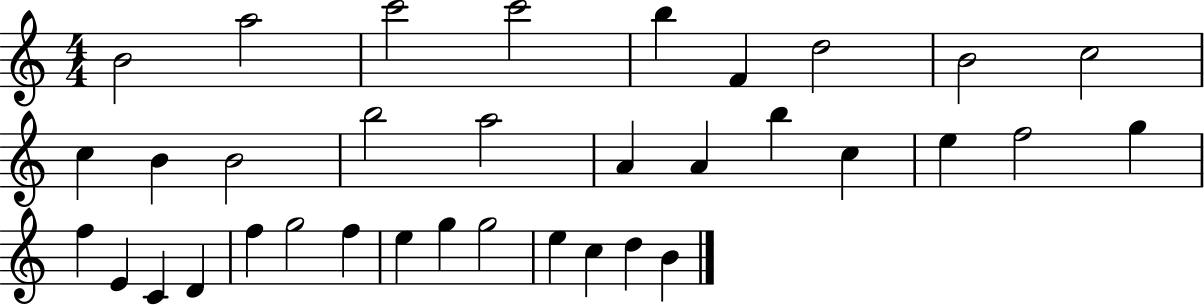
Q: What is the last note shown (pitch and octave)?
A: B4